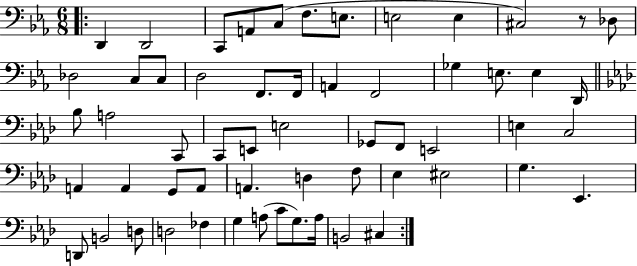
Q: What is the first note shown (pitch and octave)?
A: D2